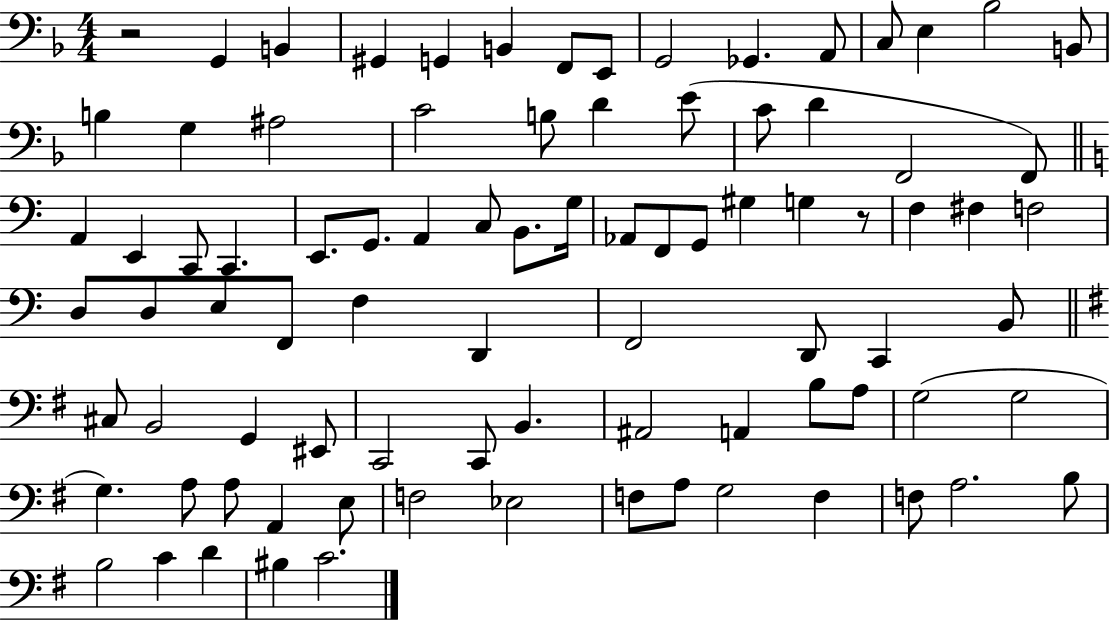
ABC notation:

X:1
T:
M:4/4
L:1/8
K:F clef=bass
z4 G,,2 =B,,2 | ^G,,2 =G,,2 =B,,2 F,, E,, | G,,4 _G,,3 A,, | C, E,2 B,4 =B,, |
=B,2 G,2 ^A,4 | C4 =B, D2 (E | C D2 F,,4 F,,) ||
K:C clef=bass
A,,2 E,,2 C,, C,,3 | E,,3/2 G,,3/2 A,,2 C, B,,3/2 G,/2 | _A,, F,, G,, ^G,2 =G,2 z | F,2 ^F,2 =F,4 |
D, D, E, F,, F,2 D,,2 | F,,4 D,, C,,2 B,, ||
K:G clef=bass
^C, B,,4 G,,2 ^E,, | C,,4 C,, B,,3 | ^A,,4 =A,,2 B, =A, | (G,4 G,4 |
G,3) A, A, A,,2 E, | =F,4 _E,4 | =F, A, G,4 =F,2 | =F, A,6 B, |
B,4 C2 D2 | ^B,2 C6 |]